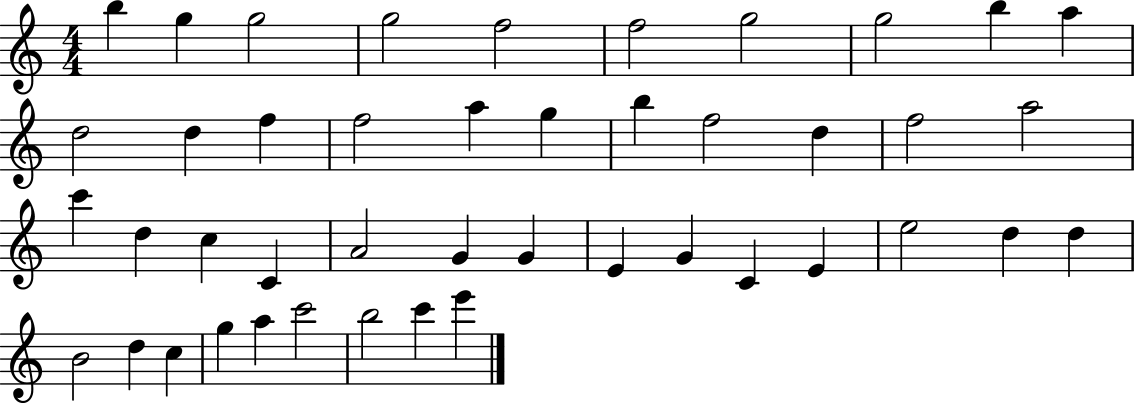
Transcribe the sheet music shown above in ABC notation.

X:1
T:
M:4/4
L:1/8
K:C
b2 g2 g4 | g4 f4 | f4 g4 | g4 b2 a2 |
d4 d2 f2 | f4 a2 g2 | b2 f4 d2 | f4 a4 |
c'2 d2 c2 C2 | A4 G2 G2 | E2 G2 C2 E2 | e4 d2 d2 |
B4 d2 c2 | g2 a2 c'4 | b4 c'2 e'2 |]